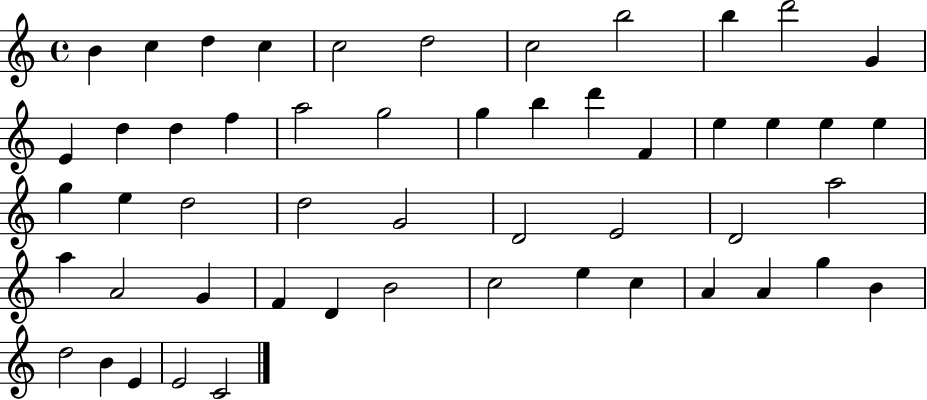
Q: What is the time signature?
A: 4/4